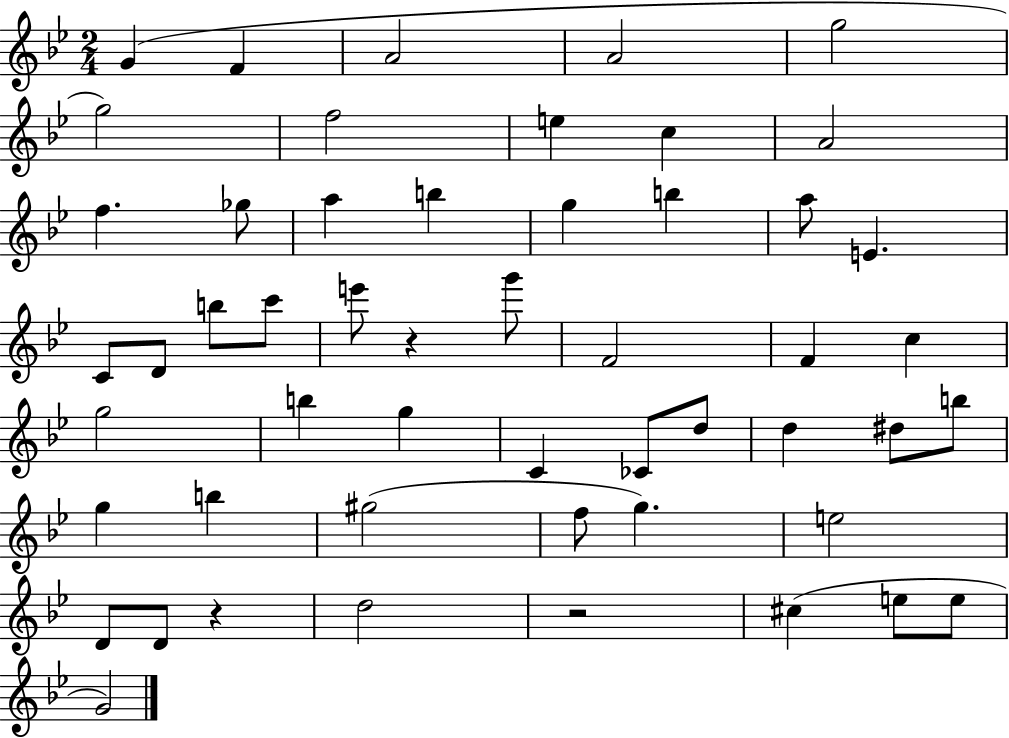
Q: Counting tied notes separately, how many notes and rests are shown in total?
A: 52